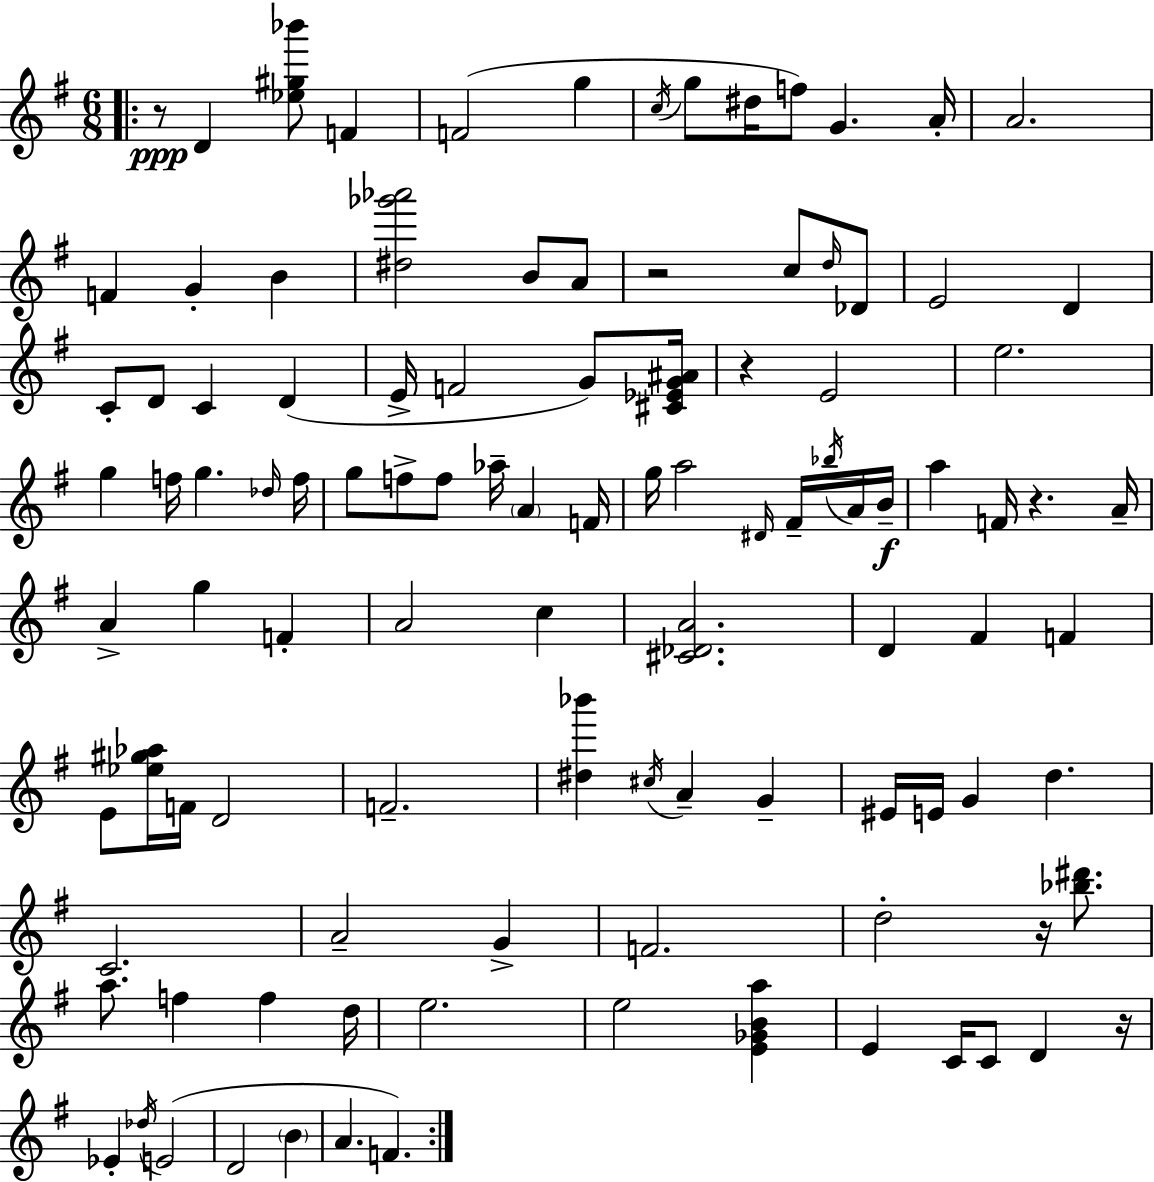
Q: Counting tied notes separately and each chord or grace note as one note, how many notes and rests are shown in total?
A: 106